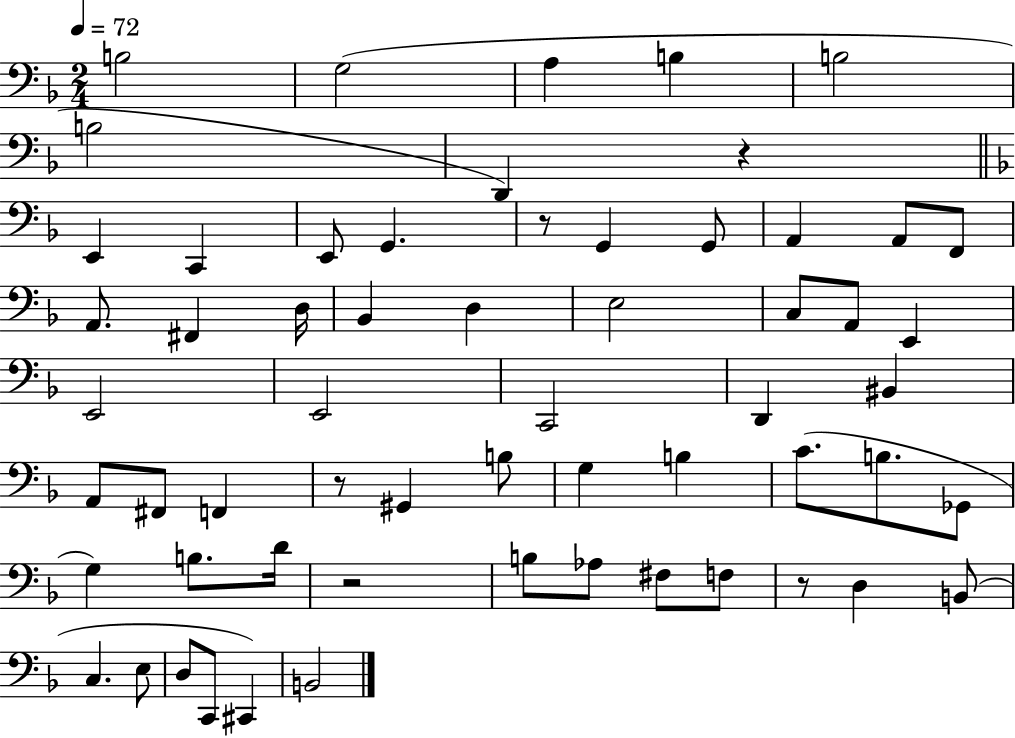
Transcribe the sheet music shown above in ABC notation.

X:1
T:
M:2/4
L:1/8
Q:1/4=72
K:F clef=bass
=B,4 | (G,4 | A,2 =B,2 | =B,4 |
=B,4 | D,,2) z2 ||
K:F clef=bass
E,,2 C,,2 | E,, G,,3 | z G,,2 G,, | A,,2 A,, F,, |
A,,3/2 ^F,,2 D,/2 | B,,2 D,2 | E,4 | C, A,, E,,2 |
E,,4 | E,,4 | C,,4 | D,,2 ^B,,2 |
A,, ^F,, =F,,2 | z ^G,,2 =B, | G,2 =B,2 | (C3/2 =B,3/2 _G,, |
G,2) =B,3/2 D/2 | z4 | =B, _A, ^F, =F, | z D,2 (=B,, |
C,3 E, | D, C,, ^C,,2) | =B,,4 |]